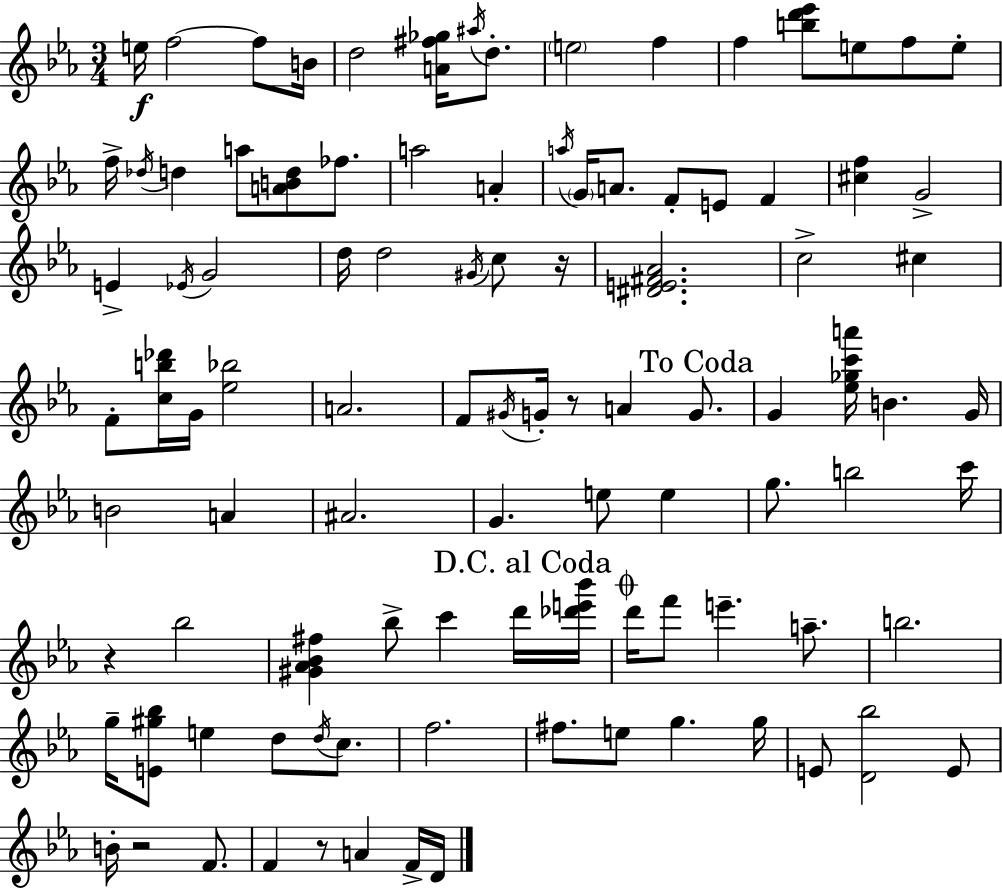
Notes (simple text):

E5/s F5/h F5/e B4/s D5/h [A4,F#5,Gb5]/s {A#5/s} D5/e. E5/h F5/q F5/q [B5,D6,Eb6]/e E5/e F5/e E5/e F5/s {Db5/s} D5/q A5/e [A4,B4,D5]/e Fb5/e. A5/h A4/q {A5/s} G4/s A4/e. F4/e E4/e F4/q [C#5,F5]/q G4/h E4/q {Eb4/s} G4/h D5/s D5/h {G#4/s} C5/e R/s [D#4,E4,F#4,Ab4]/h. C5/h C#5/q F4/e [C5,B5,Db6]/s G4/s [Eb5,Bb5]/h A4/h. F4/e {G#4/s} G4/s R/e A4/q G4/e. G4/q [Eb5,Gb5,C6,A6]/s B4/q. G4/s B4/h A4/q A#4/h. G4/q. E5/e E5/q G5/e. B5/h C6/s R/q Bb5/h [G#4,Ab4,Bb4,F#5]/q Bb5/e C6/q D6/s [Db6,E6,Bb6]/s D6/s F6/e E6/q. A5/e. B5/h. G5/s [E4,G#5,Bb5]/e E5/q D5/e {D5/s} C5/e. F5/h. F#5/e. E5/e G5/q. G5/s E4/e [D4,Bb5]/h E4/e B4/s R/h F4/e. F4/q R/e A4/q F4/s D4/s